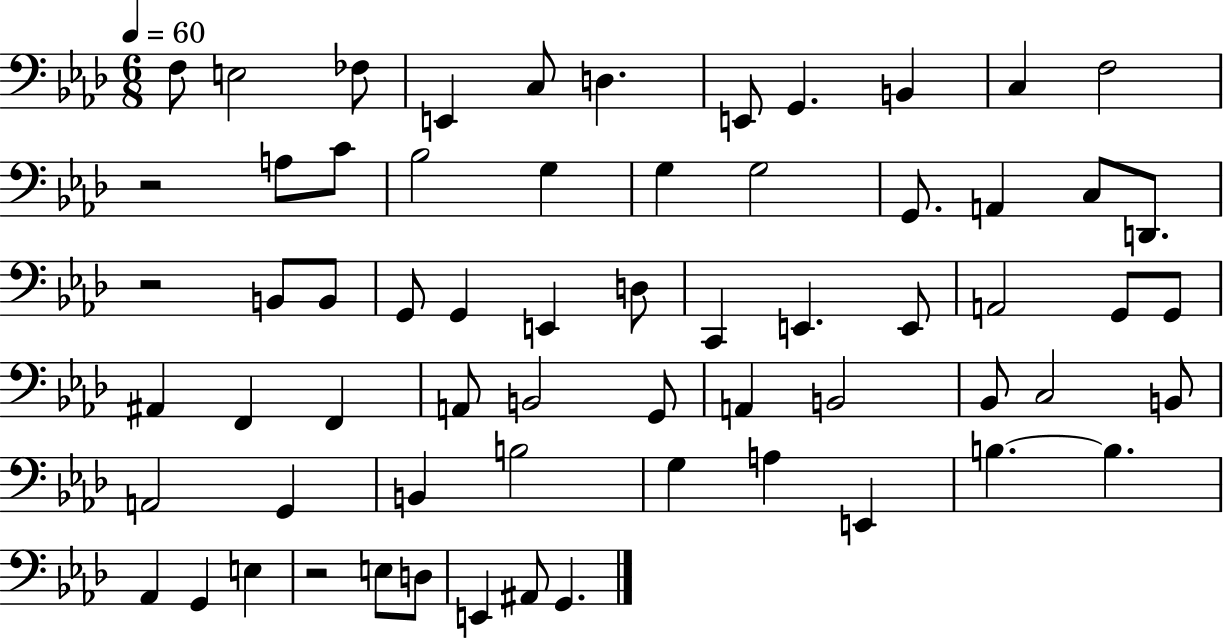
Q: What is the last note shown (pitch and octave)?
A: G2